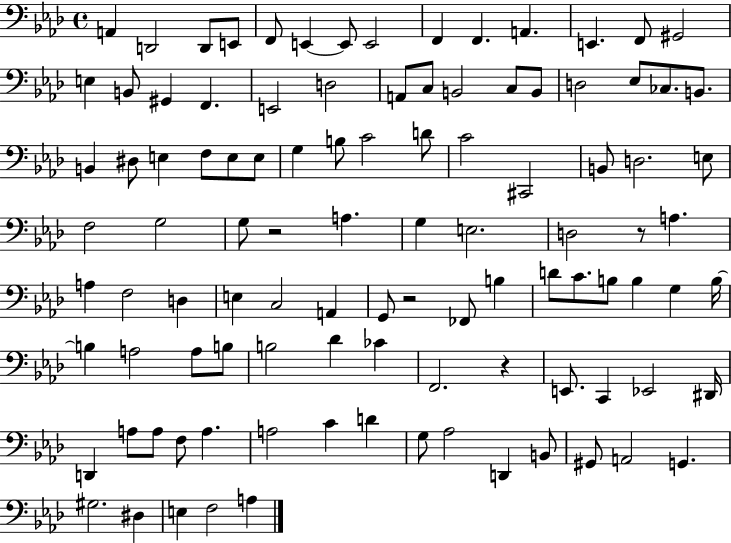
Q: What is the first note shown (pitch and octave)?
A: A2